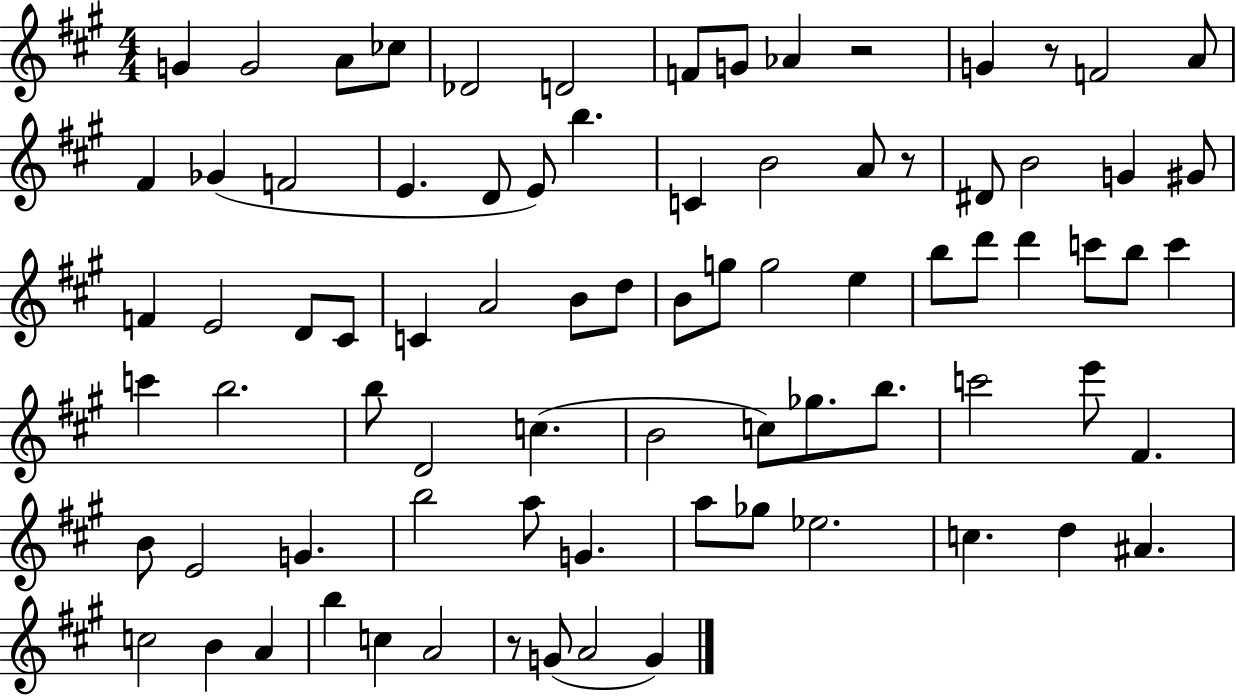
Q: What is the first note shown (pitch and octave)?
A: G4